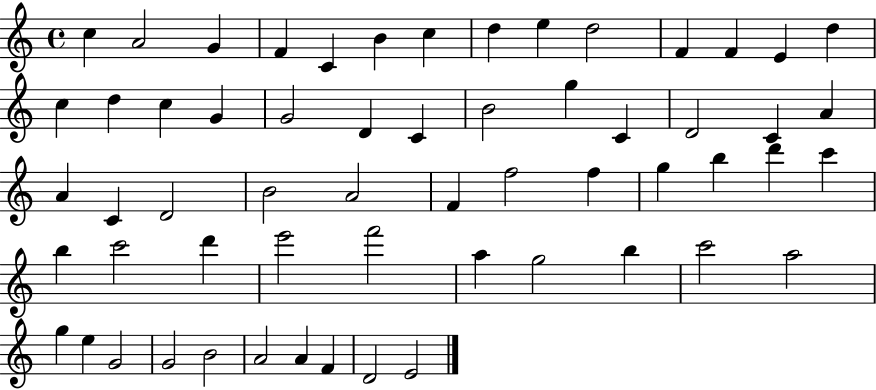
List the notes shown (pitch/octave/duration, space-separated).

C5/q A4/h G4/q F4/q C4/q B4/q C5/q D5/q E5/q D5/h F4/q F4/q E4/q D5/q C5/q D5/q C5/q G4/q G4/h D4/q C4/q B4/h G5/q C4/q D4/h C4/q A4/q A4/q C4/q D4/h B4/h A4/h F4/q F5/h F5/q G5/q B5/q D6/q C6/q B5/q C6/h D6/q E6/h F6/h A5/q G5/h B5/q C6/h A5/h G5/q E5/q G4/h G4/h B4/h A4/h A4/q F4/q D4/h E4/h